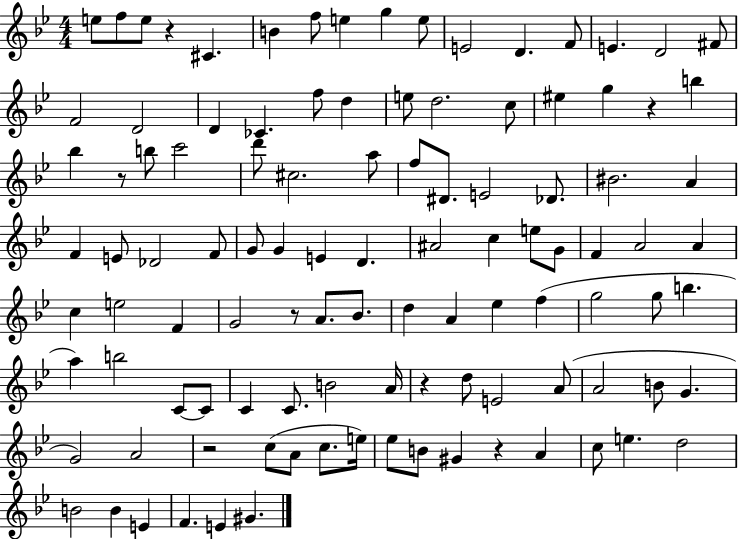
{
  \clef treble
  \numericTimeSignature
  \time 4/4
  \key bes \major
  e''8 f''8 e''8 r4 cis'4. | b'4 f''8 e''4 g''4 e''8 | e'2 d'4. f'8 | e'4. d'2 fis'8 | \break f'2 d'2 | d'4 ces'4. f''8 d''4 | e''8 d''2. c''8 | eis''4 g''4 r4 b''4 | \break bes''4 r8 b''8 c'''2 | d'''8 cis''2. a''8 | f''8 dis'8. e'2 des'8. | bis'2. a'4 | \break f'4 e'8 des'2 f'8 | g'8 g'4 e'4 d'4. | ais'2 c''4 e''8 g'8 | f'4 a'2 a'4 | \break c''4 e''2 f'4 | g'2 r8 a'8. bes'8. | d''4 a'4 ees''4 f''4( | g''2 g''8 b''4. | \break a''4) b''2 c'8~ c'8 | c'4 c'8. b'2 a'16 | r4 d''8 e'2 a'8( | a'2 b'8 g'4. | \break g'2) a'2 | r2 c''8( a'8 c''8. e''16) | ees''8 b'8 gis'4 r4 a'4 | c''8 e''4. d''2 | \break b'2 b'4 e'4 | f'4. e'4 gis'4. | \bar "|."
}